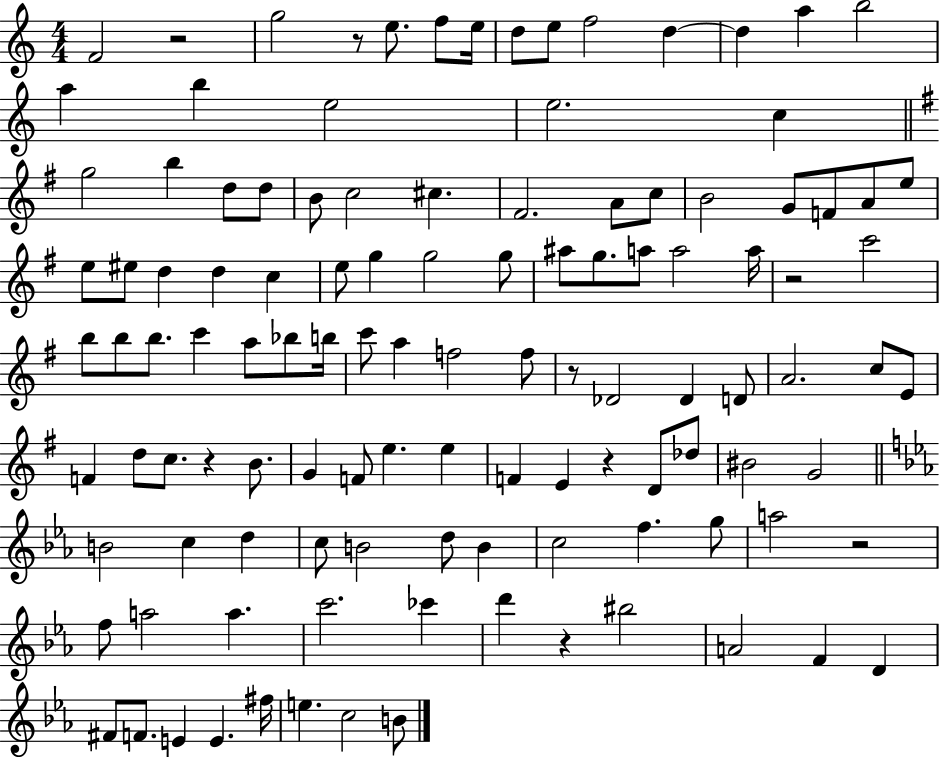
{
  \clef treble
  \numericTimeSignature
  \time 4/4
  \key c \major
  f'2 r2 | g''2 r8 e''8. f''8 e''16 | d''8 e''8 f''2 d''4~ | d''4 a''4 b''2 | \break a''4 b''4 e''2 | e''2. c''4 | \bar "||" \break \key g \major g''2 b''4 d''8 d''8 | b'8 c''2 cis''4. | fis'2. a'8 c''8 | b'2 g'8 f'8 a'8 e''8 | \break e''8 eis''8 d''4 d''4 c''4 | e''8 g''4 g''2 g''8 | ais''8 g''8. a''8 a''2 a''16 | r2 c'''2 | \break b''8 b''8 b''8. c'''4 a''8 bes''8 b''16 | c'''8 a''4 f''2 f''8 | r8 des'2 des'4 d'8 | a'2. c''8 e'8 | \break f'4 d''8 c''8. r4 b'8. | g'4 f'8 e''4. e''4 | f'4 e'4 r4 d'8 des''8 | bis'2 g'2 | \break \bar "||" \break \key c \minor b'2 c''4 d''4 | c''8 b'2 d''8 b'4 | c''2 f''4. g''8 | a''2 r2 | \break f''8 a''2 a''4. | c'''2. ces'''4 | d'''4 r4 bis''2 | a'2 f'4 d'4 | \break fis'8 f'8. e'4 e'4. fis''16 | e''4. c''2 b'8 | \bar "|."
}